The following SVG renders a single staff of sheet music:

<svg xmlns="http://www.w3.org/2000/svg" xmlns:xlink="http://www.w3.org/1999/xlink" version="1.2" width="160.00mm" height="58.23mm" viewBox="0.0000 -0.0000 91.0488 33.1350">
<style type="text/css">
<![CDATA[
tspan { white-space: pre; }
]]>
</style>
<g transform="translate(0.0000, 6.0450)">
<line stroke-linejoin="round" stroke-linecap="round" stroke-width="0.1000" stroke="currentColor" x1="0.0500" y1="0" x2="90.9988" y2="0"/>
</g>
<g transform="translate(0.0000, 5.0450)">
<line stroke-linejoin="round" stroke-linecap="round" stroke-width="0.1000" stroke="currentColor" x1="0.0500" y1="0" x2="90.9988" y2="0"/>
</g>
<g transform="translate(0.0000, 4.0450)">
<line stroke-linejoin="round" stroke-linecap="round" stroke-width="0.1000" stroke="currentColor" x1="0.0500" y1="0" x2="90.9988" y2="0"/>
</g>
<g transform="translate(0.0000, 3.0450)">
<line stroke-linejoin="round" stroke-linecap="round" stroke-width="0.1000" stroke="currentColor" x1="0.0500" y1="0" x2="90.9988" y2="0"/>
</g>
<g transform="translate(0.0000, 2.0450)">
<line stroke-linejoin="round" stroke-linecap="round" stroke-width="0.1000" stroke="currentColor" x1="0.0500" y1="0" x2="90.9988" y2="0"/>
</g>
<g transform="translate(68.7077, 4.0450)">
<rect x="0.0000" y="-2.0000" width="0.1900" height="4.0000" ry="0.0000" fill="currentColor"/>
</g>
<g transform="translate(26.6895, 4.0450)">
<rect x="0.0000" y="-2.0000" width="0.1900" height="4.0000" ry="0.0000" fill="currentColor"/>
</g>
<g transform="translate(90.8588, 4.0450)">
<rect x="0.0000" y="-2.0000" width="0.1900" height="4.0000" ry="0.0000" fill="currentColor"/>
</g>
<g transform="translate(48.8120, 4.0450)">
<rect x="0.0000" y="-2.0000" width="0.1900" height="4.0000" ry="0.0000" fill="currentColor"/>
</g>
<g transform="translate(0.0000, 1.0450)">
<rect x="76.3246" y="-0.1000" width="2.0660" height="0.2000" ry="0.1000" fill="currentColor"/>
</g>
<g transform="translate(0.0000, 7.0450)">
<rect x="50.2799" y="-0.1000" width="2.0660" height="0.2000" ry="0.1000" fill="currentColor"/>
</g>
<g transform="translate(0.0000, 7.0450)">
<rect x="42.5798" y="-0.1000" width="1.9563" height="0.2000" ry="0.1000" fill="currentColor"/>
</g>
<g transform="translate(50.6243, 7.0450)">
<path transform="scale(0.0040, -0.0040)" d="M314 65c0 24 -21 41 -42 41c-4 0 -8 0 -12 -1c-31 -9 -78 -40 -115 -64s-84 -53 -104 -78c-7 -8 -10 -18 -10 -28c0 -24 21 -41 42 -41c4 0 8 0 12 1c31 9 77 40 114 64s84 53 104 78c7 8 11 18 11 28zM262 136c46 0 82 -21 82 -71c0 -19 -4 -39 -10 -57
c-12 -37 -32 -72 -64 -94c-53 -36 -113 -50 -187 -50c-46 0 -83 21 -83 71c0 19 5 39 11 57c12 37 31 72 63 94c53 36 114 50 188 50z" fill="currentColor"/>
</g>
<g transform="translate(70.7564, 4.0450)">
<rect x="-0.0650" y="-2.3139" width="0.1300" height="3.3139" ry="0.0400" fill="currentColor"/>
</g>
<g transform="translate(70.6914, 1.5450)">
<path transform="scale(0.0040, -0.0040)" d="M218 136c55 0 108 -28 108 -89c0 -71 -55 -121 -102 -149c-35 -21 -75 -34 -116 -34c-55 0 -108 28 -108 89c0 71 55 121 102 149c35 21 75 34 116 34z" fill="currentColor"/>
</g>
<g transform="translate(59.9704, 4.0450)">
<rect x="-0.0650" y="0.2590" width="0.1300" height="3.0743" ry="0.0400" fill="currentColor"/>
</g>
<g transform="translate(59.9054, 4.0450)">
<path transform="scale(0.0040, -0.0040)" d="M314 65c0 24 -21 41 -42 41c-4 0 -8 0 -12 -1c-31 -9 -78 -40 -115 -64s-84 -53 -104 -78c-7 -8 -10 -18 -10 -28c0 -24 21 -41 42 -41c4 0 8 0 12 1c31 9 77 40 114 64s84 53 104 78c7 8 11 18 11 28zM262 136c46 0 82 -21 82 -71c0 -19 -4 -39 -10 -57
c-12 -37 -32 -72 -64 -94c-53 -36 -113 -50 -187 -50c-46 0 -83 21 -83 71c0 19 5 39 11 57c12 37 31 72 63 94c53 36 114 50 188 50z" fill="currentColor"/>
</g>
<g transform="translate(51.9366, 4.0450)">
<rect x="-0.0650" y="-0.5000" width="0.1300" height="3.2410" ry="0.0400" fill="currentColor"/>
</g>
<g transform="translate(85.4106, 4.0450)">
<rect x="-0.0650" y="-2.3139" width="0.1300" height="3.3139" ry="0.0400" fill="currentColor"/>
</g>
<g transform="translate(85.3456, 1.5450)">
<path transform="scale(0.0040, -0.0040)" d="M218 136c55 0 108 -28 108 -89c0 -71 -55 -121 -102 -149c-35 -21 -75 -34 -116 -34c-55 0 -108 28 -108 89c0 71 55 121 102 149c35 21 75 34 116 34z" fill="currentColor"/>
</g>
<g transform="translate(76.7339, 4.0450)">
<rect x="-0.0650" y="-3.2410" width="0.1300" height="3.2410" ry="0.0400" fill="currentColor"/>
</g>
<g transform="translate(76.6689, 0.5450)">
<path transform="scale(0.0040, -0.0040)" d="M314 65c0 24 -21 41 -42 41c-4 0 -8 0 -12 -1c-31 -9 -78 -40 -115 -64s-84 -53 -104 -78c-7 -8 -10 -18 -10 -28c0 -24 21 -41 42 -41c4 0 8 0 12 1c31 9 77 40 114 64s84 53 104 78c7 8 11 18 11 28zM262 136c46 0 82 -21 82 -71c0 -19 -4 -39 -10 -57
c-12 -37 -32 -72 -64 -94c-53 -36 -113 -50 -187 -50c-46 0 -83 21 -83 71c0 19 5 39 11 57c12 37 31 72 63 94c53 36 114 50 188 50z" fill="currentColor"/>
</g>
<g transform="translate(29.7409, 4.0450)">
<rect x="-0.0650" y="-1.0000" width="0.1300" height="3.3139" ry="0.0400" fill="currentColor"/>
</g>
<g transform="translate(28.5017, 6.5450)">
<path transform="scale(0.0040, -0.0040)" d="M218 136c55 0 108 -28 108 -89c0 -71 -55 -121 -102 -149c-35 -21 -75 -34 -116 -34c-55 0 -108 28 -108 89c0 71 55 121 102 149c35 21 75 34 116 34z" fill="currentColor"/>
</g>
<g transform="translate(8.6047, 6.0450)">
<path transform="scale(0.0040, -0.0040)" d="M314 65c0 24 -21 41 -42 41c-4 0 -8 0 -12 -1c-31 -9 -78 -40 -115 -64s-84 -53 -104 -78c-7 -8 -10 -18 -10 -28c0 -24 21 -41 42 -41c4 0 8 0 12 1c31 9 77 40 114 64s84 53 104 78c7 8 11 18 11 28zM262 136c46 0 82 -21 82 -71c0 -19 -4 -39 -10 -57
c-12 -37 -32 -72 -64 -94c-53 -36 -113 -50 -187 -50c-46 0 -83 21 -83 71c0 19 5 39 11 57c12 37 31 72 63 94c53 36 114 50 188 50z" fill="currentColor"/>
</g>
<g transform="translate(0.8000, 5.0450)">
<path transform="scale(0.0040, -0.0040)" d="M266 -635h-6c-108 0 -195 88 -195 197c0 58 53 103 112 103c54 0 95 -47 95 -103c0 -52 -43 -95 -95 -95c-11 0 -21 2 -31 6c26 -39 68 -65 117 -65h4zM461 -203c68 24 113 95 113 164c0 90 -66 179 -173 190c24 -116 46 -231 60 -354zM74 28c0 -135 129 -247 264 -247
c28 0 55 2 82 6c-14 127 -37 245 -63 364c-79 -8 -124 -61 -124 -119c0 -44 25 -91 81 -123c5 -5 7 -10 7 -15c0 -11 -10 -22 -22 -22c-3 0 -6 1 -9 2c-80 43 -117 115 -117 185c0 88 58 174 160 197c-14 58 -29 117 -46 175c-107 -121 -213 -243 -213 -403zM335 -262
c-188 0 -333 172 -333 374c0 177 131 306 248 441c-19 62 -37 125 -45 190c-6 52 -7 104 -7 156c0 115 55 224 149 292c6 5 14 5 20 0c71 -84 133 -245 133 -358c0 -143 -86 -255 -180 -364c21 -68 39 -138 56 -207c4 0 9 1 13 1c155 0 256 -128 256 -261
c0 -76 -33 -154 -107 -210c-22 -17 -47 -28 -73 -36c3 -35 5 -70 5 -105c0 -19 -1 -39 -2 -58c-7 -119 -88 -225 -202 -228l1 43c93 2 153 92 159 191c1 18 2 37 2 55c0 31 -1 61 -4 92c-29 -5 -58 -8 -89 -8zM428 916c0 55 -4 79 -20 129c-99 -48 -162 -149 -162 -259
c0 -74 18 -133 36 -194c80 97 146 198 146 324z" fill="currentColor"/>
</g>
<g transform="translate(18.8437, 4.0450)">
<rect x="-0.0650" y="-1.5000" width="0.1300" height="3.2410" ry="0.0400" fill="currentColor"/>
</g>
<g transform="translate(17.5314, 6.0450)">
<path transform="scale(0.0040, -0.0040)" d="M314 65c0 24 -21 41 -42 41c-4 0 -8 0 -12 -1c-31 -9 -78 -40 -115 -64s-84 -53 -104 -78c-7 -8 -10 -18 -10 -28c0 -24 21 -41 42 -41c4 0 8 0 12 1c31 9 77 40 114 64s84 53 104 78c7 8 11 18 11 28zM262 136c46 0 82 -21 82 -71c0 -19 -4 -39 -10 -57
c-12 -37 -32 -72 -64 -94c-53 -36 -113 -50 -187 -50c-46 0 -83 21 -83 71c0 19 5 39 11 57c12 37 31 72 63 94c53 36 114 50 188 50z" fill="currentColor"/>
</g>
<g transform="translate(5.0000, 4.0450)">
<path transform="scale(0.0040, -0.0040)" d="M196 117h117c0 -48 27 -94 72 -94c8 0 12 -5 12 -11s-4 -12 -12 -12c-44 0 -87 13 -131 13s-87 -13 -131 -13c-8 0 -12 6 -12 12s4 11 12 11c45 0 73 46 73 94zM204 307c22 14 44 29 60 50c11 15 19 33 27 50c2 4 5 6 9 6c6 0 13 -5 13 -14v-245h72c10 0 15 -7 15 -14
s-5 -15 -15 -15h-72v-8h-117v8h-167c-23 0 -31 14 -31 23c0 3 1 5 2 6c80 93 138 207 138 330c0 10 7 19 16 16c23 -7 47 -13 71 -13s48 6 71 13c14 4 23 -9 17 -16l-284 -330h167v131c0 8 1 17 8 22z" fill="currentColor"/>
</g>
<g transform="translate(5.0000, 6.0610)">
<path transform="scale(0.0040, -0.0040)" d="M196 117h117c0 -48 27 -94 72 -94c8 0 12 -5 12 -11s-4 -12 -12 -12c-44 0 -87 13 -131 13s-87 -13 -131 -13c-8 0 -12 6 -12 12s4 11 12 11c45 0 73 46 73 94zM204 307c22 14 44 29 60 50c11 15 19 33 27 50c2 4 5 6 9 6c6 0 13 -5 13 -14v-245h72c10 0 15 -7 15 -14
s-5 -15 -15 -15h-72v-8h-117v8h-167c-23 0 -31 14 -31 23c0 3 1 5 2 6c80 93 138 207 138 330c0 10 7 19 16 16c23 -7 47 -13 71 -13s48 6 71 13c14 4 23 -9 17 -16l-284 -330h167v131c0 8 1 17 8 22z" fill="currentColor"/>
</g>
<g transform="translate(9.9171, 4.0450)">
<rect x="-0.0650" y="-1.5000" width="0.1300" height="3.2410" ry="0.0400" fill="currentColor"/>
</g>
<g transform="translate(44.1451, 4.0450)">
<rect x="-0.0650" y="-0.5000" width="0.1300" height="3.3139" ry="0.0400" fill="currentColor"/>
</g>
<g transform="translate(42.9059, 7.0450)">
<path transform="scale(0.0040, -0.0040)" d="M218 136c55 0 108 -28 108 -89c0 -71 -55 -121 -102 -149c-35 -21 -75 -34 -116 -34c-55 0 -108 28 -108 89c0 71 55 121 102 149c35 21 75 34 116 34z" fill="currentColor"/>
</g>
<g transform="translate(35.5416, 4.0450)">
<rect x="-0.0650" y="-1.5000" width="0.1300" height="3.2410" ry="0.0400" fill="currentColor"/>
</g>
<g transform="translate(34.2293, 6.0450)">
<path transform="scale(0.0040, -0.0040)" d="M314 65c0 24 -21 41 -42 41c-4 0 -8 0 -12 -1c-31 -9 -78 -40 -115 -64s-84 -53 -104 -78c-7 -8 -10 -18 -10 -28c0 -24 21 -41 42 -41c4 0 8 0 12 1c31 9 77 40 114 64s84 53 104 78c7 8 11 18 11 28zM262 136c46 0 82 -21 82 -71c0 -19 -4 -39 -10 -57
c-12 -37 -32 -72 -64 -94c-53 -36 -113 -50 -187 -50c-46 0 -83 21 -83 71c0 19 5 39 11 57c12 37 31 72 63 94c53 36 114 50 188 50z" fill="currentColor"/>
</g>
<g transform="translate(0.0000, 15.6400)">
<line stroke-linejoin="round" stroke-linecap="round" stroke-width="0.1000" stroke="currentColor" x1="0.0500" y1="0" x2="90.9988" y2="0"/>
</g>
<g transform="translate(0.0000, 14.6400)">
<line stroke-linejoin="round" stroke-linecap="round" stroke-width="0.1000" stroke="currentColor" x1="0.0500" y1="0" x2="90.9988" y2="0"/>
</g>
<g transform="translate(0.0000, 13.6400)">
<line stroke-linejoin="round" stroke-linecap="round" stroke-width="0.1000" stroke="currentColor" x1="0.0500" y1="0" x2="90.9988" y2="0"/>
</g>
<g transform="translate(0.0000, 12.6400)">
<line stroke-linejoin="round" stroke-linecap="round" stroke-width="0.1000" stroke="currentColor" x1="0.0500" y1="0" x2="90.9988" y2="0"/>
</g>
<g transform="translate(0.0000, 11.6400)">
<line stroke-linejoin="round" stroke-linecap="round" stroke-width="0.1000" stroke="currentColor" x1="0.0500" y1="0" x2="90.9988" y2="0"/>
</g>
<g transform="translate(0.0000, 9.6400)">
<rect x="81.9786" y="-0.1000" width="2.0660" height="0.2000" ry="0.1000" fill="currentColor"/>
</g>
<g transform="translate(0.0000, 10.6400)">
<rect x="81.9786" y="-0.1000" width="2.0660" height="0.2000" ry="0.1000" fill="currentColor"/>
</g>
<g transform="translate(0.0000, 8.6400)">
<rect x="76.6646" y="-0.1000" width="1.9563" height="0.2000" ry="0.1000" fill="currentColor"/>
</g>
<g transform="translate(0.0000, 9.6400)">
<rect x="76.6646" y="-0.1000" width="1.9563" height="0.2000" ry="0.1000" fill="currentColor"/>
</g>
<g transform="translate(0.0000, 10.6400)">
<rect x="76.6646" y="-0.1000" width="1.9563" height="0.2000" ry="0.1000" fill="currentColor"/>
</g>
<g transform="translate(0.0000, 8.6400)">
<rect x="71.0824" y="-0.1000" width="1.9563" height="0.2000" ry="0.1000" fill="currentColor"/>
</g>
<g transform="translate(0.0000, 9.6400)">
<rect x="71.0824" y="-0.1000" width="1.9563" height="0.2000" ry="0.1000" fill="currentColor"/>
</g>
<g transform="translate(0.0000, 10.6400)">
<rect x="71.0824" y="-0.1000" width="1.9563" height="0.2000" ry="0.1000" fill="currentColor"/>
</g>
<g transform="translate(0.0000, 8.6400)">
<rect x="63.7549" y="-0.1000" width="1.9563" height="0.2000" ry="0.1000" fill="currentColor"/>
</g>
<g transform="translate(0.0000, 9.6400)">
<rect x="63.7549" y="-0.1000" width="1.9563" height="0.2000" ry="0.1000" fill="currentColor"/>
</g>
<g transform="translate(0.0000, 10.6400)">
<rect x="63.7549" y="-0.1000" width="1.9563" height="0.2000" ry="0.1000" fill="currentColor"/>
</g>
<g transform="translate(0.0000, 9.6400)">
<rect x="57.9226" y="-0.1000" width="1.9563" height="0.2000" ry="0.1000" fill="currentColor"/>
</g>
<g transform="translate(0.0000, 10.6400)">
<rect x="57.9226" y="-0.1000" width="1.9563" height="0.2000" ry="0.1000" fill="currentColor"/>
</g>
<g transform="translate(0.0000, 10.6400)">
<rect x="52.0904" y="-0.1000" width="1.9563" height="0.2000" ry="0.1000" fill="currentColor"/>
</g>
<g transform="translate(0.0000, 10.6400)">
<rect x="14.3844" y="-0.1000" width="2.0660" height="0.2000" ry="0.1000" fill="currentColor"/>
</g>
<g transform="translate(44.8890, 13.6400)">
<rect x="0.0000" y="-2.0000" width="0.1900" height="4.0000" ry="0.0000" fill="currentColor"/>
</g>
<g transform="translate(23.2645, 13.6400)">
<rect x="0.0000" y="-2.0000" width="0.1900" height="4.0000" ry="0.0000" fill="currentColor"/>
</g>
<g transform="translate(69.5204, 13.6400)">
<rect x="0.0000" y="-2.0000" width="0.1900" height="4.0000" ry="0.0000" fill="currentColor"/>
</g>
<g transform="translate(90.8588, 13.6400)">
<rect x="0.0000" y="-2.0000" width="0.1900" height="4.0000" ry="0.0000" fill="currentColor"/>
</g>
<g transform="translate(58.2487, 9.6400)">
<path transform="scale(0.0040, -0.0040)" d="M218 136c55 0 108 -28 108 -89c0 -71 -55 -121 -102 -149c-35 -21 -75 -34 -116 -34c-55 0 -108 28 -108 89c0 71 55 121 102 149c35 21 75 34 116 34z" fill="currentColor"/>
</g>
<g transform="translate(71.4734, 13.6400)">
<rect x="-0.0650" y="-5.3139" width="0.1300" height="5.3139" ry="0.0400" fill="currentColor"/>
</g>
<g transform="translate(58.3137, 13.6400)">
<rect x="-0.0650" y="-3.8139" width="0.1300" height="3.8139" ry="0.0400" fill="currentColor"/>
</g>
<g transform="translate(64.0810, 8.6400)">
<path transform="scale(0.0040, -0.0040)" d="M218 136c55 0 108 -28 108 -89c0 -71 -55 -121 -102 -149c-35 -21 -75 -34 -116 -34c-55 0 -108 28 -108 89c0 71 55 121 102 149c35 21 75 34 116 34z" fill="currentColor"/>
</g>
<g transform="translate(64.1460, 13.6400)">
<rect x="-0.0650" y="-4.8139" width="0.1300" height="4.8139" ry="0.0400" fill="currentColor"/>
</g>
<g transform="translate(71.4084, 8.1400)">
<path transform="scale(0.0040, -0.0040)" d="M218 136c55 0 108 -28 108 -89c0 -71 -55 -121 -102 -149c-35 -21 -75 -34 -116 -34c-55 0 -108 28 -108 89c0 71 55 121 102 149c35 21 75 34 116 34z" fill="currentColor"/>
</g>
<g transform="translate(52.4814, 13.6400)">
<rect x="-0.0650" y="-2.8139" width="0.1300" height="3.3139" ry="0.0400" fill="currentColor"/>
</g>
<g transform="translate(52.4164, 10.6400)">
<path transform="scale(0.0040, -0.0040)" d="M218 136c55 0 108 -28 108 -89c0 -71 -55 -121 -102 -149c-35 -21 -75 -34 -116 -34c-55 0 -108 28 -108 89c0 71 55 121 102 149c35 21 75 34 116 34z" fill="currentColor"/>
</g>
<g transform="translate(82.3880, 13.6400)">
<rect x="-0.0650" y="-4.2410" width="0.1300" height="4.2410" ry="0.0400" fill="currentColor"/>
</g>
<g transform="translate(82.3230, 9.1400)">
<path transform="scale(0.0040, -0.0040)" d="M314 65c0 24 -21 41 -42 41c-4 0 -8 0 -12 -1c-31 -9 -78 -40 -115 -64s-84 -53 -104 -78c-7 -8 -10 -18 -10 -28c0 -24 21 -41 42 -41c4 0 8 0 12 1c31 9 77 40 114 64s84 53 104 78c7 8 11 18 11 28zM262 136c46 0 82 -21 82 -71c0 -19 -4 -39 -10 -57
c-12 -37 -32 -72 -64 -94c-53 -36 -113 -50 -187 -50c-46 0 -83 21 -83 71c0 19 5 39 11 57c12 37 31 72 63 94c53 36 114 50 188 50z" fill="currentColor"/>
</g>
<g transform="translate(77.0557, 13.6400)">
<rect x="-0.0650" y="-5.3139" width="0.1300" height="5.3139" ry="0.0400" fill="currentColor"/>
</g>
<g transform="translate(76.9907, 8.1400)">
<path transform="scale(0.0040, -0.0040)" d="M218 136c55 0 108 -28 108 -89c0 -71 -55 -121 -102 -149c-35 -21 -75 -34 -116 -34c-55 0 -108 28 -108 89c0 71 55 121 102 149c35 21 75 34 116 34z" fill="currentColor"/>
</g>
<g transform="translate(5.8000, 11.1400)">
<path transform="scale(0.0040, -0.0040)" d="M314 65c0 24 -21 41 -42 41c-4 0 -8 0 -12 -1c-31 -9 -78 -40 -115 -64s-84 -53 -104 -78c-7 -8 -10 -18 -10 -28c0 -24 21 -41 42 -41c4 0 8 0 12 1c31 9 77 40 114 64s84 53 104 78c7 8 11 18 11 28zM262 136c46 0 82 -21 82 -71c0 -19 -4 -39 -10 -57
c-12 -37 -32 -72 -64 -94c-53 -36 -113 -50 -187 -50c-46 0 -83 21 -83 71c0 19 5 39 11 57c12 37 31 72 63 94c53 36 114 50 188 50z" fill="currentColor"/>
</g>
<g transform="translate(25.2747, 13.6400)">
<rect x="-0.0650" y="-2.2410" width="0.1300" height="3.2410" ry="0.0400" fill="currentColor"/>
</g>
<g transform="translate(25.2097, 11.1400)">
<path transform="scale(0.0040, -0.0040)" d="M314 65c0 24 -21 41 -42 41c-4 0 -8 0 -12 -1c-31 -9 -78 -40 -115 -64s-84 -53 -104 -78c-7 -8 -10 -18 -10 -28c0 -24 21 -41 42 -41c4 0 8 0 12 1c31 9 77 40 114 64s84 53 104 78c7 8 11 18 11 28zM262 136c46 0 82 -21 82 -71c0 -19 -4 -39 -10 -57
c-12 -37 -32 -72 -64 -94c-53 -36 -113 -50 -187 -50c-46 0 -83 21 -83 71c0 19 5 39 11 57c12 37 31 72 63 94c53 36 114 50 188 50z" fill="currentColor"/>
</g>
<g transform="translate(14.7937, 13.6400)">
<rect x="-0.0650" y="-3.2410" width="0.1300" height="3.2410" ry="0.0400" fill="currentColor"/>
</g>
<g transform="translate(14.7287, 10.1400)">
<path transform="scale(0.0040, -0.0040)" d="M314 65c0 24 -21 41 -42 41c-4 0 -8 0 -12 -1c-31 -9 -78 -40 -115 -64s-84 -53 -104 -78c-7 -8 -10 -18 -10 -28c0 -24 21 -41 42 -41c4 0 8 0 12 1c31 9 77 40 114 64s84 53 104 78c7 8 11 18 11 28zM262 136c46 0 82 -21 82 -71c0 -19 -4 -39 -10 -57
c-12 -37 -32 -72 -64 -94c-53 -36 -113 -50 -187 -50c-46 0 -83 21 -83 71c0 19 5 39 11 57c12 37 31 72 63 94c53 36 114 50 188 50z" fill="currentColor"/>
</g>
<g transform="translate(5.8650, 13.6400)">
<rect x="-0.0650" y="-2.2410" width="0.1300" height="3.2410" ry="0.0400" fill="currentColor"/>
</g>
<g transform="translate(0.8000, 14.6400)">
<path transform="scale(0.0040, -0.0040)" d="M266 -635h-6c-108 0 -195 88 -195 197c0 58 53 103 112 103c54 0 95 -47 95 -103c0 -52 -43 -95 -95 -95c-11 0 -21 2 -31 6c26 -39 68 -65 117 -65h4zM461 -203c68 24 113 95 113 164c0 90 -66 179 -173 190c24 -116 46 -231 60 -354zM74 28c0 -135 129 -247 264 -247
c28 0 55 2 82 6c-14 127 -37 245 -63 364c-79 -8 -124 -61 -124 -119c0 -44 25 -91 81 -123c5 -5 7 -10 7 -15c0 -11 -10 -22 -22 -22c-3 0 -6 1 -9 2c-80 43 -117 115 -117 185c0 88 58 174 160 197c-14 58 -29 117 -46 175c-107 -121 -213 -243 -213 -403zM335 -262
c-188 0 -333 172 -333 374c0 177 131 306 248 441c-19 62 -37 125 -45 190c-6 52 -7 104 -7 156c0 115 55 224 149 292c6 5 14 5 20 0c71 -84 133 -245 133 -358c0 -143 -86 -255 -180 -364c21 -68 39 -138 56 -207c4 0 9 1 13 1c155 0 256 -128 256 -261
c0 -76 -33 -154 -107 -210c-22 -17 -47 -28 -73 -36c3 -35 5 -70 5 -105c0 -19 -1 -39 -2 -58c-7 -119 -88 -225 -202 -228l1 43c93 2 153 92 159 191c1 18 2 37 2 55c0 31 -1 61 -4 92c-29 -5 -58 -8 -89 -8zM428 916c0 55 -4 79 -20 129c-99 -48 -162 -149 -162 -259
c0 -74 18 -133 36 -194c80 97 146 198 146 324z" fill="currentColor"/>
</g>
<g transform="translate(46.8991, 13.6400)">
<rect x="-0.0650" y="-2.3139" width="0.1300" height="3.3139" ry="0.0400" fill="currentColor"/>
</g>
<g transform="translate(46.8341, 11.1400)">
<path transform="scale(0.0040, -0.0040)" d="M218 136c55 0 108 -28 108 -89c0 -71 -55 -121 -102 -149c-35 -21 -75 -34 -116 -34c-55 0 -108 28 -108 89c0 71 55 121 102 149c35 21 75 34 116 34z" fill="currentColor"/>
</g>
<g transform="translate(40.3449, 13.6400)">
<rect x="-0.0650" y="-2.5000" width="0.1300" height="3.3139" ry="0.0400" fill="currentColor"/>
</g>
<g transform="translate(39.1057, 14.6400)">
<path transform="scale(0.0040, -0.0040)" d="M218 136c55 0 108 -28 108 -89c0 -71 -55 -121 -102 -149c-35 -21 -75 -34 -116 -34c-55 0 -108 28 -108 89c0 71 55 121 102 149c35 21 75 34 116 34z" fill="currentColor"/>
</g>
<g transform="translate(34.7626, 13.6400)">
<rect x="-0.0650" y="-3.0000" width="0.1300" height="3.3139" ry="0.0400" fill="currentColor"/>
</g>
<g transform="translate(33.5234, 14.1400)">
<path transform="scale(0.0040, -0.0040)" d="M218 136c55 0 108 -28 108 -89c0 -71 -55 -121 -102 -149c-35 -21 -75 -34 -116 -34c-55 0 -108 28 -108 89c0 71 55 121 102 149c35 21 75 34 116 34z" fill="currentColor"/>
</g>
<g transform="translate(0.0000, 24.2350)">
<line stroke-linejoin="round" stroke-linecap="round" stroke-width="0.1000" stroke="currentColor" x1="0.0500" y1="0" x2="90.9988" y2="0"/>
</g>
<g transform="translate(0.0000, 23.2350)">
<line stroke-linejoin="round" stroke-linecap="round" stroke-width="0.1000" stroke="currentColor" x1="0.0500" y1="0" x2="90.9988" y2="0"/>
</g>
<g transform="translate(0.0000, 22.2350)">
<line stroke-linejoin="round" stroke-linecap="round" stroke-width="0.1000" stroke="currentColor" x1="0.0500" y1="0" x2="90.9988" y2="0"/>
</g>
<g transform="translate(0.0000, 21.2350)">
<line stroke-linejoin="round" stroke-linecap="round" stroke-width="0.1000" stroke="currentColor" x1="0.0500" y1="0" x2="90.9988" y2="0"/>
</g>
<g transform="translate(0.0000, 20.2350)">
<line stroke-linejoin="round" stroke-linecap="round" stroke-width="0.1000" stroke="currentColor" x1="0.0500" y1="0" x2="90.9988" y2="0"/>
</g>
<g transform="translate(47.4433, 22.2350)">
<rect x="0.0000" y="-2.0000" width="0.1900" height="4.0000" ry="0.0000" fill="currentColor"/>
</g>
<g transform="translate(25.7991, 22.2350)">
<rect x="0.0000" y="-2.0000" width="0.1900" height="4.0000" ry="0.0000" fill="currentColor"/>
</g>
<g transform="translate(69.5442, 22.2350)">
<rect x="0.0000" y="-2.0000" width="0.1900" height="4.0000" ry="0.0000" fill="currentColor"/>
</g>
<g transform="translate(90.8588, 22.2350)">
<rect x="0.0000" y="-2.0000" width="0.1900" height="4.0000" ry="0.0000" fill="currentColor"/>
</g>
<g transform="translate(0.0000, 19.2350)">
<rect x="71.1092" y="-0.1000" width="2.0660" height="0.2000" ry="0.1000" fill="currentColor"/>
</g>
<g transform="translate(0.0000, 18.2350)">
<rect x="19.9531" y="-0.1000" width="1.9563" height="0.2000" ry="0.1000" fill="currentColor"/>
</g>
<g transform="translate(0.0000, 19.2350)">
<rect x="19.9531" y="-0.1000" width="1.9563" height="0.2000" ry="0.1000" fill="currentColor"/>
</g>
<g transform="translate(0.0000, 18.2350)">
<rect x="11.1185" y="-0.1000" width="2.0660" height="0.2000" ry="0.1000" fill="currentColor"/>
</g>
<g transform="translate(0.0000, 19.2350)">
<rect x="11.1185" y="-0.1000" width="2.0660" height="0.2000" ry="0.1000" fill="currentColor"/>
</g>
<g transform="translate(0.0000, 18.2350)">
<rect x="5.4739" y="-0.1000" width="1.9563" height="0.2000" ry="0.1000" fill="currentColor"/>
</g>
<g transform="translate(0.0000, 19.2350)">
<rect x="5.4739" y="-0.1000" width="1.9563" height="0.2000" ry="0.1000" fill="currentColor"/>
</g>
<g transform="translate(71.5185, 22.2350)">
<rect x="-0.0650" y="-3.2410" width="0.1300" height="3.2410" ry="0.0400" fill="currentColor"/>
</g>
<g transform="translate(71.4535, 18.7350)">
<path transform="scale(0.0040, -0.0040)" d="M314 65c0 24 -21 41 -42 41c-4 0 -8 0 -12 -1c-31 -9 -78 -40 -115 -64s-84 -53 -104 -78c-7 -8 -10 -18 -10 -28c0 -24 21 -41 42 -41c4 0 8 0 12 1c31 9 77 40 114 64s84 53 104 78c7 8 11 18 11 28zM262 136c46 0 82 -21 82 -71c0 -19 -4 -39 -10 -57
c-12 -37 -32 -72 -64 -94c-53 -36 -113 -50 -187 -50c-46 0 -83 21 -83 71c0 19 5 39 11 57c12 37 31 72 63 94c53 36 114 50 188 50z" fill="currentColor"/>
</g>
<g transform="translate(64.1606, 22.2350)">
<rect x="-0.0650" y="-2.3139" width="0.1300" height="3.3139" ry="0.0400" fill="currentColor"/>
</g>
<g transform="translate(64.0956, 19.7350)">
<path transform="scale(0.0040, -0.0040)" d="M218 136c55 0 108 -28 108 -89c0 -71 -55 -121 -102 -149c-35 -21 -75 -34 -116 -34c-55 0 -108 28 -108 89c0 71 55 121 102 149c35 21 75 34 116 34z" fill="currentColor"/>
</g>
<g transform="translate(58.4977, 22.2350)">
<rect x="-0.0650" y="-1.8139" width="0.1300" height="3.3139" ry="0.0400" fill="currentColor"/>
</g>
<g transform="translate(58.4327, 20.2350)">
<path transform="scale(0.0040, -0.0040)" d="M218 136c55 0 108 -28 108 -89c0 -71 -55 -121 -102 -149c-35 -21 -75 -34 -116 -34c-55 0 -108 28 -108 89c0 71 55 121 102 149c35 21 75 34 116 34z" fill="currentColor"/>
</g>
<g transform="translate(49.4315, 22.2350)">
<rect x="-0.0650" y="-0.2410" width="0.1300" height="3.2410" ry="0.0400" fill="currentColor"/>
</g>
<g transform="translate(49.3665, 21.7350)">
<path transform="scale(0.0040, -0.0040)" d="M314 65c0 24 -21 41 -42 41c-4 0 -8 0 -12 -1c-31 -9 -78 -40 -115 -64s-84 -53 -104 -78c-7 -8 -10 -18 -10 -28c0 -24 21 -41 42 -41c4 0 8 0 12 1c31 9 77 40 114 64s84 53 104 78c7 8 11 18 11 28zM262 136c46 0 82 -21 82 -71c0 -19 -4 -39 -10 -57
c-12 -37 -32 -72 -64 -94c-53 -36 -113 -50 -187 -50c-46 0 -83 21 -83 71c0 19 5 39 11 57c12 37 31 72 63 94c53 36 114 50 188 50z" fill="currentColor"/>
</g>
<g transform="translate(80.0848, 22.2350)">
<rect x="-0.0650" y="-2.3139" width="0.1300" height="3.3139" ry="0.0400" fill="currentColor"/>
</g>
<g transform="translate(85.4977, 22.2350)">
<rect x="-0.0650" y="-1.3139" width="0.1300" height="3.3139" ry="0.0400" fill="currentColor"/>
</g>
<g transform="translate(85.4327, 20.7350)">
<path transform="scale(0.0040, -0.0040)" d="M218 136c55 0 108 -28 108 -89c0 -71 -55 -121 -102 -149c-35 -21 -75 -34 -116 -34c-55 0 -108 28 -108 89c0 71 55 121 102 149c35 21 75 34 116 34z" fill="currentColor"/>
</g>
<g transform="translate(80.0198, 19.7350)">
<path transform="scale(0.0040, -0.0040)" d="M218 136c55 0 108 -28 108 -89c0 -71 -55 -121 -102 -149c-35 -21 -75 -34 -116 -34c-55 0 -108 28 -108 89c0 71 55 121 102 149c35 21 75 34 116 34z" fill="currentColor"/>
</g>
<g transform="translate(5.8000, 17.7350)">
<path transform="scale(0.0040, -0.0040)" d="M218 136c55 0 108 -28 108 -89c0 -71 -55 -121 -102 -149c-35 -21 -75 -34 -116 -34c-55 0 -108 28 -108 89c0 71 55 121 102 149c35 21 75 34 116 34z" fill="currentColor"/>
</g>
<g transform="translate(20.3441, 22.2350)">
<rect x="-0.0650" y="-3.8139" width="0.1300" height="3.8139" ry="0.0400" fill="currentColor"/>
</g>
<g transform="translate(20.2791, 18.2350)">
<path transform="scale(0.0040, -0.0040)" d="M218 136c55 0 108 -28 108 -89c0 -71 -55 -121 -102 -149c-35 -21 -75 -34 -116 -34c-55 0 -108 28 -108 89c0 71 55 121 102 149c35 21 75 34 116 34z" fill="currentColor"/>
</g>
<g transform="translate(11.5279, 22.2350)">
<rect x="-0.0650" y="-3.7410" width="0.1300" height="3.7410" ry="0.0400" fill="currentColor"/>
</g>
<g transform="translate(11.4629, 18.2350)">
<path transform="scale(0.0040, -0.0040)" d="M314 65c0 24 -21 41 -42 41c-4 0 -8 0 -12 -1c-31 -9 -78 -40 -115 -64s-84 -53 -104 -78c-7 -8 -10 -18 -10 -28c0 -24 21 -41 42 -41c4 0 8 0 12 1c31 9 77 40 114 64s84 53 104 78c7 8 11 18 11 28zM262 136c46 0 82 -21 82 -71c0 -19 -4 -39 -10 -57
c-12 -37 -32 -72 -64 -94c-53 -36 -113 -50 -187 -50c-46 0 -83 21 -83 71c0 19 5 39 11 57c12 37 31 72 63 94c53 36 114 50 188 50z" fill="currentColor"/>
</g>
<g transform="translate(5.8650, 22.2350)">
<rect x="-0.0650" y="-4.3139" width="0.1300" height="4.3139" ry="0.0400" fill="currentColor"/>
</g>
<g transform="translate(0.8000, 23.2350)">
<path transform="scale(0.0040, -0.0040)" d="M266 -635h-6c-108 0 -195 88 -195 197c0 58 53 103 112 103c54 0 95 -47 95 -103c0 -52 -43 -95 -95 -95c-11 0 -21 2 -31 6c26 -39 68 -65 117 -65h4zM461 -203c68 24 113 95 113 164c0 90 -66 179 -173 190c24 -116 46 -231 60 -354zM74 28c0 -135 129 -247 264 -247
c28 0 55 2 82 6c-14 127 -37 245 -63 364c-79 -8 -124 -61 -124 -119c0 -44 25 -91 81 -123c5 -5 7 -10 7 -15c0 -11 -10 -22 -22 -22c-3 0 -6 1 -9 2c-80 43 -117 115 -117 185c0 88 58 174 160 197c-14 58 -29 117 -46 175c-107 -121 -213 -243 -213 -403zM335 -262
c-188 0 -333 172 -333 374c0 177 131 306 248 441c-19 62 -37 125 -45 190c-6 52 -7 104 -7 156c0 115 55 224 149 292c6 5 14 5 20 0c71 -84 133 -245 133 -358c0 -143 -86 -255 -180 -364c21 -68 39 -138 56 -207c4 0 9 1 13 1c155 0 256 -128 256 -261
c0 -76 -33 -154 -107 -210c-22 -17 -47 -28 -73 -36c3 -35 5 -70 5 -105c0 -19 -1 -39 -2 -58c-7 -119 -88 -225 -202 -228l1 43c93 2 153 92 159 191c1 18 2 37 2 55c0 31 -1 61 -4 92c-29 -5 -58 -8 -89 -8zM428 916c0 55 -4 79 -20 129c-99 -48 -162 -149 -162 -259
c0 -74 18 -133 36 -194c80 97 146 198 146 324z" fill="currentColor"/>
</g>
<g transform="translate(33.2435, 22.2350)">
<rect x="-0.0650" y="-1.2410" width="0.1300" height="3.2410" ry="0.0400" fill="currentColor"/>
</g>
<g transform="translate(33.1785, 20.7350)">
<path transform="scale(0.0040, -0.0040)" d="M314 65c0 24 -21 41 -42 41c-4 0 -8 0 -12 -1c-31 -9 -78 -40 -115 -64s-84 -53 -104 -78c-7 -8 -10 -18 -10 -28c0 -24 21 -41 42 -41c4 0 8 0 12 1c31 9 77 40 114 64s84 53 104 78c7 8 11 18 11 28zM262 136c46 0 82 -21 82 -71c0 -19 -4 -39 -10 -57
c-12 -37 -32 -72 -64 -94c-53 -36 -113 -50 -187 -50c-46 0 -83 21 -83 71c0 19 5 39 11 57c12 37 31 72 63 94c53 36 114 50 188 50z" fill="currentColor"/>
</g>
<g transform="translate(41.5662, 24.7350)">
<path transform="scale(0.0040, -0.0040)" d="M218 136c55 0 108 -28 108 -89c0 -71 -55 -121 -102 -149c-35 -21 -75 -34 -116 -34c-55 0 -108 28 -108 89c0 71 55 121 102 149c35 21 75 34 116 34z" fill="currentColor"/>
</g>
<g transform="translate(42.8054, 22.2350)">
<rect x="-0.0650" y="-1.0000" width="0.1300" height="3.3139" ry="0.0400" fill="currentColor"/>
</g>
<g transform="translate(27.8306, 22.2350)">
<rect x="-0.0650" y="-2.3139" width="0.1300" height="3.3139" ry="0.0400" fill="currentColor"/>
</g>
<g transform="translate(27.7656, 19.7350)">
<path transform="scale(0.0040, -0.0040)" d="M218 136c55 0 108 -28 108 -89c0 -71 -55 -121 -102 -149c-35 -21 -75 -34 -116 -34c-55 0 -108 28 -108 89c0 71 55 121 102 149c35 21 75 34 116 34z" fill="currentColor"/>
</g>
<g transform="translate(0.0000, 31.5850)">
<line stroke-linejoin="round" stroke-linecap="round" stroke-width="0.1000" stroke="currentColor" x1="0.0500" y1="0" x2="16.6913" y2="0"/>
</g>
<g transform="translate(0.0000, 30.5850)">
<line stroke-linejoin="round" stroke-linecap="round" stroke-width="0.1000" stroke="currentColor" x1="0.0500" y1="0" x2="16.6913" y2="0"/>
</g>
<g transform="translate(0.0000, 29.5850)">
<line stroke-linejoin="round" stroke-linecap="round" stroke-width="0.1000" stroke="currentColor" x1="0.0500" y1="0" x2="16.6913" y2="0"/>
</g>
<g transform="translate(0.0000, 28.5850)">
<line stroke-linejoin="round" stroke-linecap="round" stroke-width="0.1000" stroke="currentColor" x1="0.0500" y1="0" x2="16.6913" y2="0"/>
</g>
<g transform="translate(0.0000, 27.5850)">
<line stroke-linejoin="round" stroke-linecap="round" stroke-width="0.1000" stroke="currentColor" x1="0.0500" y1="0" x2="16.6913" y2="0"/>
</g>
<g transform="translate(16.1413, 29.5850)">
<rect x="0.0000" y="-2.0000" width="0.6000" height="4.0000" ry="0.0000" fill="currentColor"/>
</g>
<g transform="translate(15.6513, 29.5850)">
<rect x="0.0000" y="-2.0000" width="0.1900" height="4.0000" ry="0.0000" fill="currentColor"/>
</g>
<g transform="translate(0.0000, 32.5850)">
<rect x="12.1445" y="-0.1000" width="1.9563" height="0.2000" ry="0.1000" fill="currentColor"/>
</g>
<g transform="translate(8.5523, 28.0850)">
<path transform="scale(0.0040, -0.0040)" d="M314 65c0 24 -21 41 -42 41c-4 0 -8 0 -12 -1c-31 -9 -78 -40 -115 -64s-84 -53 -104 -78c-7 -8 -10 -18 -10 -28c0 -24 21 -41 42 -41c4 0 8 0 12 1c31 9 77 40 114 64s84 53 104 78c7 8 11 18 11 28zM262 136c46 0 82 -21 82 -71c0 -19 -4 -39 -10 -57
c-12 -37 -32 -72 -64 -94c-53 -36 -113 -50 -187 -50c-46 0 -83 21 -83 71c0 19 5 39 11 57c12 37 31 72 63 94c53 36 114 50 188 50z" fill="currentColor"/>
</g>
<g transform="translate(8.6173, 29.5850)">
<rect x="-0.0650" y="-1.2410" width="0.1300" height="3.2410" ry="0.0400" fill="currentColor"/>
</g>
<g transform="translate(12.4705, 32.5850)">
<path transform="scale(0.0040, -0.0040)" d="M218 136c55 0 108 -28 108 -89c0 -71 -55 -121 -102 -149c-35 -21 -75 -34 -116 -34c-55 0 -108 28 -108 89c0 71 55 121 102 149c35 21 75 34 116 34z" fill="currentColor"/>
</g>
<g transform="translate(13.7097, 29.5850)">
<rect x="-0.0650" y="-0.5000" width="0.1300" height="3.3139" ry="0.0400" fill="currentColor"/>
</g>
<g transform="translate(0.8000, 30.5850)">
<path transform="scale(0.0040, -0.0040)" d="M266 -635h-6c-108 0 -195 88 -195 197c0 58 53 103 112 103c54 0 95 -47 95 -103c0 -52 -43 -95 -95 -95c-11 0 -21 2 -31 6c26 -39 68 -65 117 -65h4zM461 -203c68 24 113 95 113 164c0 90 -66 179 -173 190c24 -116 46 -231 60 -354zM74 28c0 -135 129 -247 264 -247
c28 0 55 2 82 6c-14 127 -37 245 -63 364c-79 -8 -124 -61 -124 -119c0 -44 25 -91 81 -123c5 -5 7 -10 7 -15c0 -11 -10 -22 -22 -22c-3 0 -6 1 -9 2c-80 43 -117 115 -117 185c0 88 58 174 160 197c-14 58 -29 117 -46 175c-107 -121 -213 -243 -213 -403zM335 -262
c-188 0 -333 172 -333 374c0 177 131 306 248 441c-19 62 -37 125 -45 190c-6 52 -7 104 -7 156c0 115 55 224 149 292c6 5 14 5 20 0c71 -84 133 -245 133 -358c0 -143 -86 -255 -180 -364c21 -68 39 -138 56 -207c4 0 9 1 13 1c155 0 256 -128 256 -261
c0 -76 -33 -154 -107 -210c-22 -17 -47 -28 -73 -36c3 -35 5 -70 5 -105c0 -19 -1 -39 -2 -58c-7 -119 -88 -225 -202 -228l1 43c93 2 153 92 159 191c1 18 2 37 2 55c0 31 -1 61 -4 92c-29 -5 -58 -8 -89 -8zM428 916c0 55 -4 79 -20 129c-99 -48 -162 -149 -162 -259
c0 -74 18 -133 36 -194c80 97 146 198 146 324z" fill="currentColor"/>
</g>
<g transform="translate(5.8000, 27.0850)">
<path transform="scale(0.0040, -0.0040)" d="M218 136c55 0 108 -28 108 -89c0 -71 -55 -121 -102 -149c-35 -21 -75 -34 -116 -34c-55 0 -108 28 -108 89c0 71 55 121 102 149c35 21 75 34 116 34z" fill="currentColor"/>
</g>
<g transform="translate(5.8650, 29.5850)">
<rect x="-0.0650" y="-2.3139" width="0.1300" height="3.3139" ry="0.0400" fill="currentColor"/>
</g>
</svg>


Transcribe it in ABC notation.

X:1
T:
M:4/4
L:1/8
K:C
E4 E4 | D2 E4 C2 | C4 B4 | g2 b4 g2 |
g4 b4 | g4 A2 G2 | g2 a2 c'2 e'2 | f'2 f'2 d'4 |
d'2 c'4 c'2 | g2 e4 D2 | c4 f2 g2 | b4 g2 e2 |
g2 e4 C2 |]